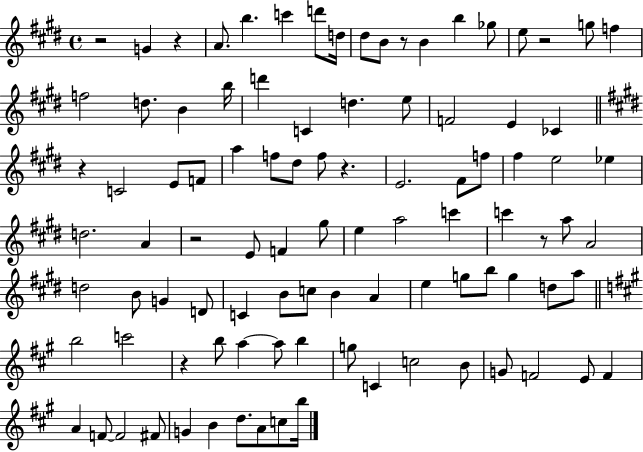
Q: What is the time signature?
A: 4/4